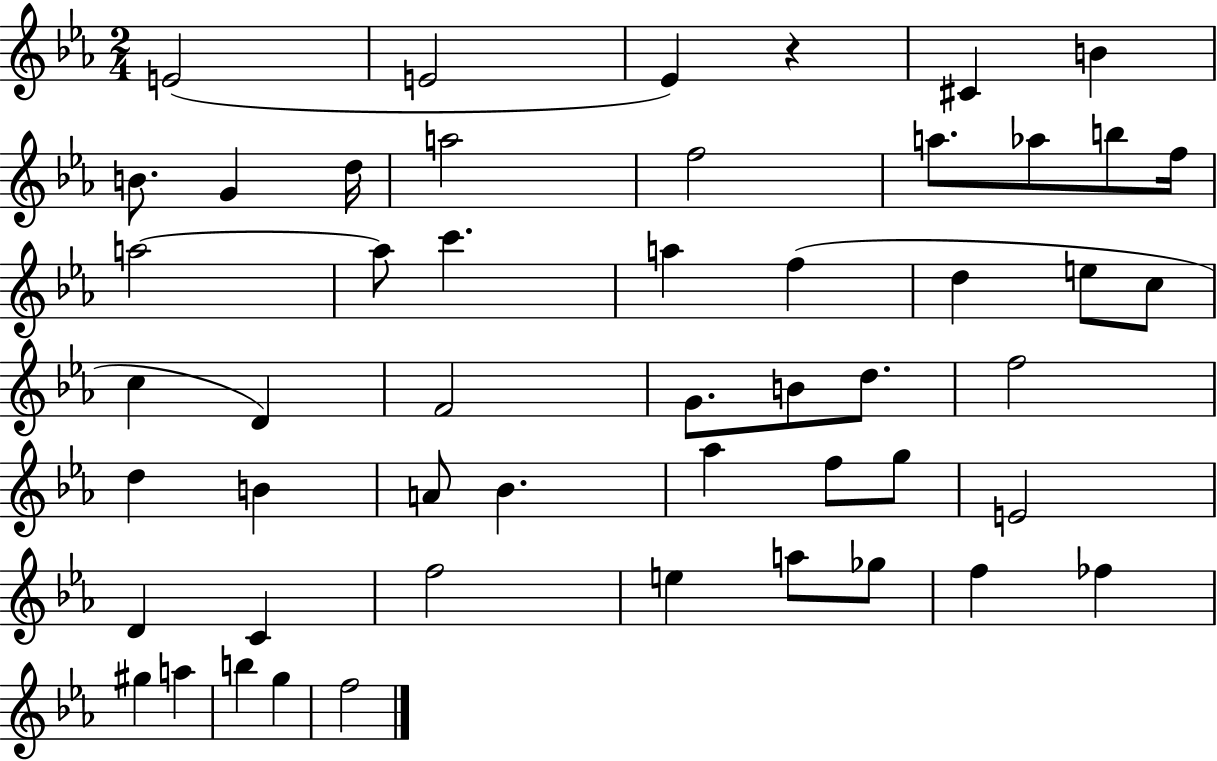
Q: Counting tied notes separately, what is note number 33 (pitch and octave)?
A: Bb4